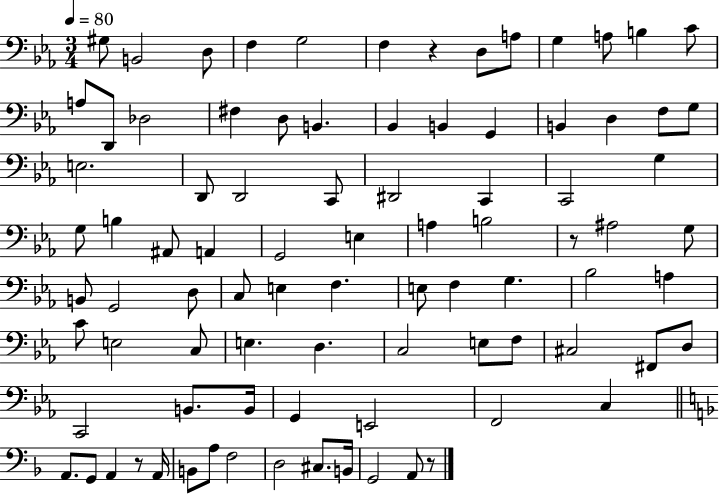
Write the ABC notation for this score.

X:1
T:
M:3/4
L:1/8
Q:1/4=80
K:Eb clef=bass
^G, =B,,4 D, | F,2 G,4 | F,2 z2 D, =A, | G,2 =A, =B,2 C |
=A, D,, _D,4 | ^F,2 D, =B,,3 | B,,2 =B,,2 G,,2 | =B,,2 D,2 F, G, |
=E,6 | D,, D,,4 C,, | ^D,,4 C,,2 | C,,4 G,2 |
G, =B,2 ^A,, =A,,2 | G,,4 =E,2 | =A,2 =B,4 | z ^A,4 G, |
=B,, G,,4 D, | C, =E,2 F,3 | =E, F,2 G,3 | B,4 =A,2 |
C =E,4 C, | =E,3 D,3 | C,4 =E, F, | ^C,4 ^F,, D, |
C,,4 =B,,3/2 =B,,/2 | G,,2 =E,,4 | F,,4 C,2 ||
K:Dm clef=bass
A,,3/2 G,, A,,2 z A,,/2 | =B,, A, F,4 | D,4 ^C,3/2 =B,,/2 | G,,4 A,, z |]